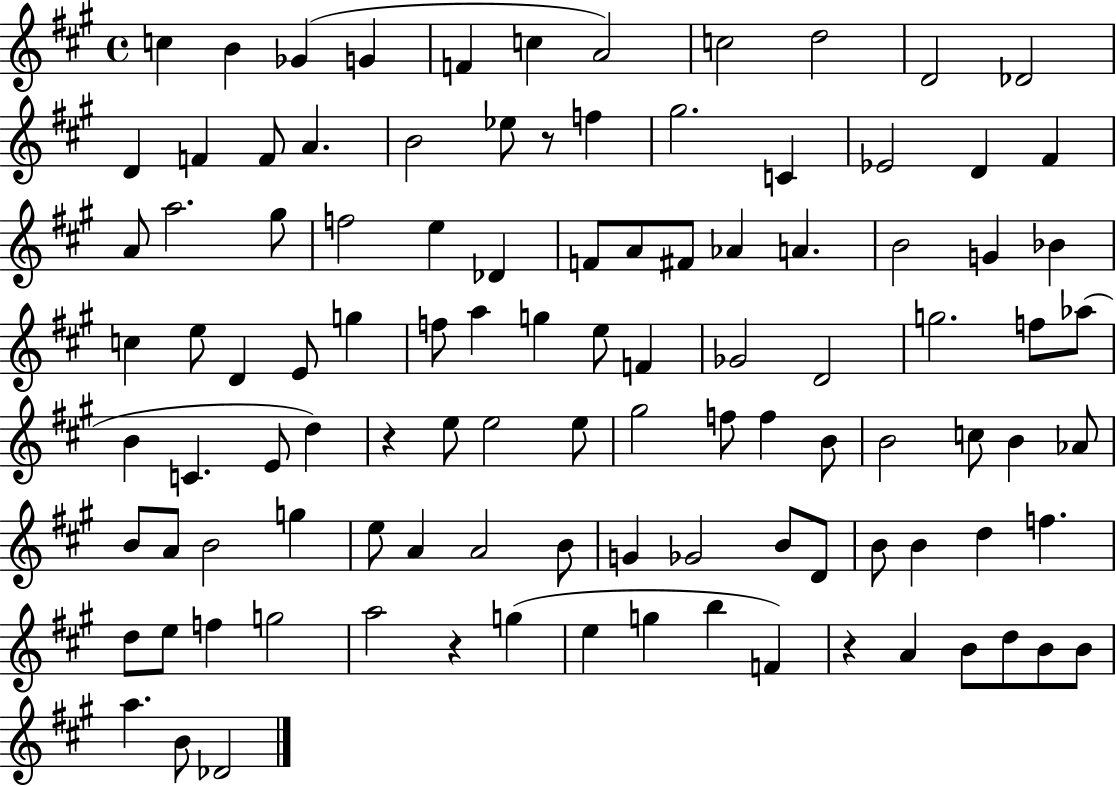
X:1
T:
M:C
L:1/8
K:A
=c2 B2 (_G2 =G2 | =F2 =c2 A4) | =c4 d4 | D4 _D4 |
D2 =F2 =F A3 | B4 _e z =f2 | g6 =C2 | _E4 D2 F2 |
A a6 g | =f4 e2 _D2 | =F A ^F _A2 =A3 | B4 =G2 _B2 |
=c2 e D2 E =g2 | =f a2 =g2 e =F2 | _G4 D4 | =g6 =f (_a |
B2 =C3 E d2) | z2 e e4 e | g4 =f =f2 B | B4 =c B2 _A |
B A B4 =g2 | e A2 A4 B | =G2 _G4 B D | B B2 d2 =f3 |
d e =f2 =g4 | a4 z2 (=g2 | e2 =g2 b2 =F2) | z2 A2 B d B B |
a3 B _D4 |]